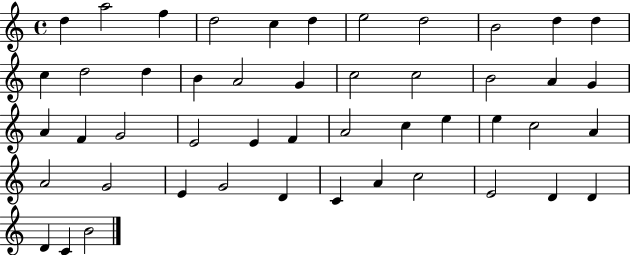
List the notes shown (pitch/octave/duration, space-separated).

D5/q A5/h F5/q D5/h C5/q D5/q E5/h D5/h B4/h D5/q D5/q C5/q D5/h D5/q B4/q A4/h G4/q C5/h C5/h B4/h A4/q G4/q A4/q F4/q G4/h E4/h E4/q F4/q A4/h C5/q E5/q E5/q C5/h A4/q A4/h G4/h E4/q G4/h D4/q C4/q A4/q C5/h E4/h D4/q D4/q D4/q C4/q B4/h